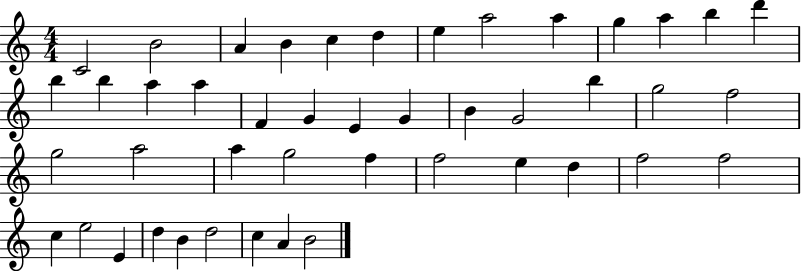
C4/h B4/h A4/q B4/q C5/q D5/q E5/q A5/h A5/q G5/q A5/q B5/q D6/q B5/q B5/q A5/q A5/q F4/q G4/q E4/q G4/q B4/q G4/h B5/q G5/h F5/h G5/h A5/h A5/q G5/h F5/q F5/h E5/q D5/q F5/h F5/h C5/q E5/h E4/q D5/q B4/q D5/h C5/q A4/q B4/h